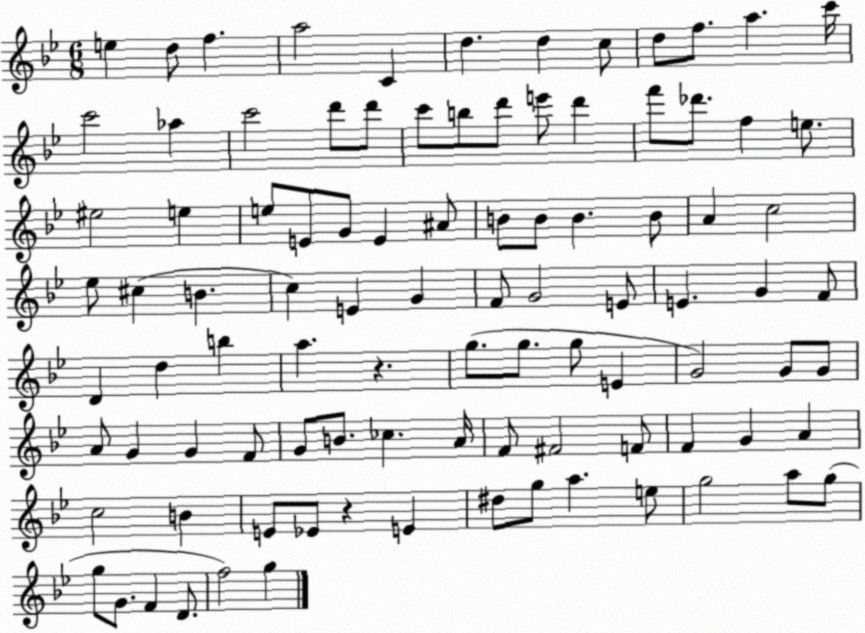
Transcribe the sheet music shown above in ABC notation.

X:1
T:
M:6/8
L:1/8
K:Bb
=e2 d f3 | a4 C2 | d3 d2 c | d f3/2 a3 c'/2 |
c'4 _a2 | c'4 d' d' | c' =b d' =e' d'2 | f' _d'3/2 f2 =e3/2 |
^e4 =e2 | =e =E G =E2 ^A | =B =B =B3 =B | A2 c4 |
e (^c2 =B3 | c2) =E2 G2 | F G4 =E | =E3 G2 F |
D2 d2 =b2 | a3 z3 | (g3/2 g3/2 g =E2 | G4) G G |
A G2 G2 F | G =B3/2 _c3 A/2 | F ^F4 =F | F2 G2 A2 |
c4 =B2 | =E _E z2 =E2 | ^d g a3 =e | g4 a (g |
g G3/2 F2 D3/2 | f4) g2 |]